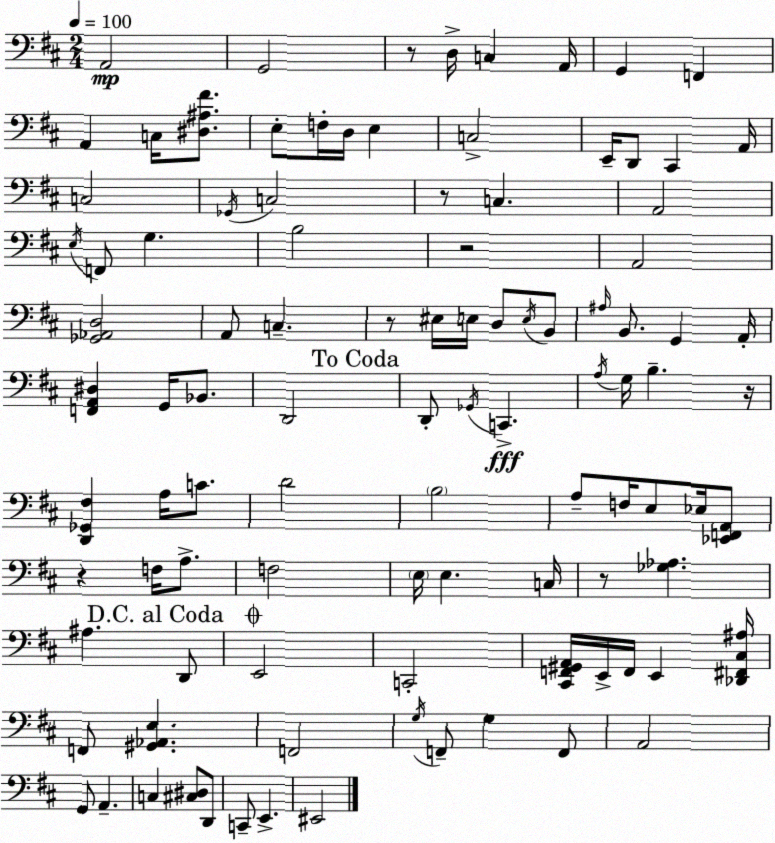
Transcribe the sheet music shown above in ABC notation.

X:1
T:
M:2/4
L:1/8
Q:1/4=100
K:D clef=bass
!mp!A,,4 | G,,4 | z !accent!D,/2 =C,2 A,,/2 | G,,2 =F,,2 |
A,,2 =C,/2 [^D,^A,F]3/2 | .E, .=F,/2 D,/2 E,2 | !accent!=C,4 | !tenuto!E,,/2 D,, C,,2 A,,/2 |
=C,4 | {/_G,,/2} =C,4 | z =C,3 | A,,4 |
{/E,/2} =F,, G,3 | B,4 | z4 | A,,4 |
[_G,,_A,,D,]4 | A,, !tenuto!=C,3 | z ^E,/2 =E,/2 D, {/=E,/2} B,, | {^A,/2} B,,3/2 G,,2 .=A,,/2 |
[=F,,A,,^D,]2 G,,/2 _B,,3/2 | D,,4 "^To Coda"| .D,, {/_G,,/2} !fff!!accent!=C,,3 | {/A,/2} G,/2 !tenuto!B,3 z/2 |
[D,,_G,,F,]2 A,/2 =C3/2 | D4 | B,4 | !tenuto!A, =F,/2 E, _E,/2 [_E,,=F,,A,,] |
z2 =F,/2 !accent!A,3/2 | =F,4 | E,/2 E,3 =C,/2 | z [_G,_A,]3 |
^A,3 D,, "^D.C. al Coda"| !coda!E,,4 | .=C,,4 | [C,,=F,,^G,,A,,]/2 !accent!E,,/2 =F,,/2 E,,2 [_D,,^F,,C,^A,]/2 |
=F,, [^G,,_A,,E,]3 | =F,,4 | {/G,/2} !tenuto!=F,, G,2 =F,, | A,,4 |
G,, !tenuto!A,,3 | =C,2 [^C,^D,] =D,, | !tenuto!=C,, !accent!E,,3 | ^E,,4 |]